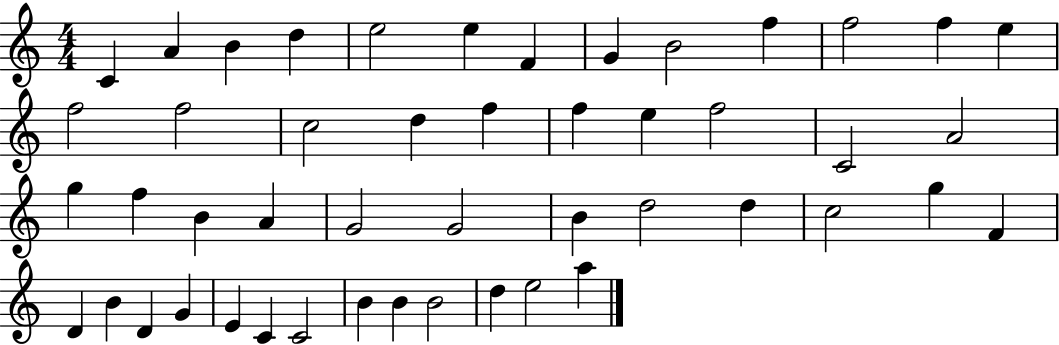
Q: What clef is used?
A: treble